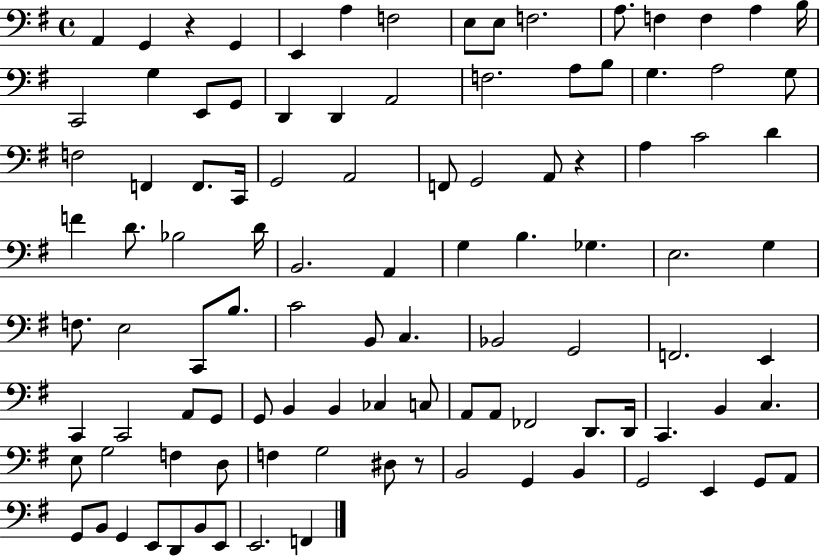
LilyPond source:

{
  \clef bass
  \time 4/4
  \defaultTimeSignature
  \key g \major
  a,4 g,4 r4 g,4 | e,4 a4 f2 | e8 e8 f2. | a8. f4 f4 a4 b16 | \break c,2 g4 e,8 g,8 | d,4 d,4 a,2 | f2. a8 b8 | g4. a2 g8 | \break f2 f,4 f,8. c,16 | g,2 a,2 | f,8 g,2 a,8 r4 | a4 c'2 d'4 | \break f'4 d'8. bes2 d'16 | b,2. a,4 | g4 b4. ges4. | e2. g4 | \break f8. e2 c,8 b8. | c'2 b,8 c4. | bes,2 g,2 | f,2. e,4 | \break c,4 c,2 a,8 g,8 | g,8 b,4 b,4 ces4 c8 | a,8 a,8 fes,2 d,8. d,16 | c,4. b,4 c4. | \break e8 g2 f4 d8 | f4 g2 dis8 r8 | b,2 g,4 b,4 | g,2 e,4 g,8 a,8 | \break g,8 b,8 g,4 e,8 d,8 b,8 e,8 | e,2. f,4 | \bar "|."
}